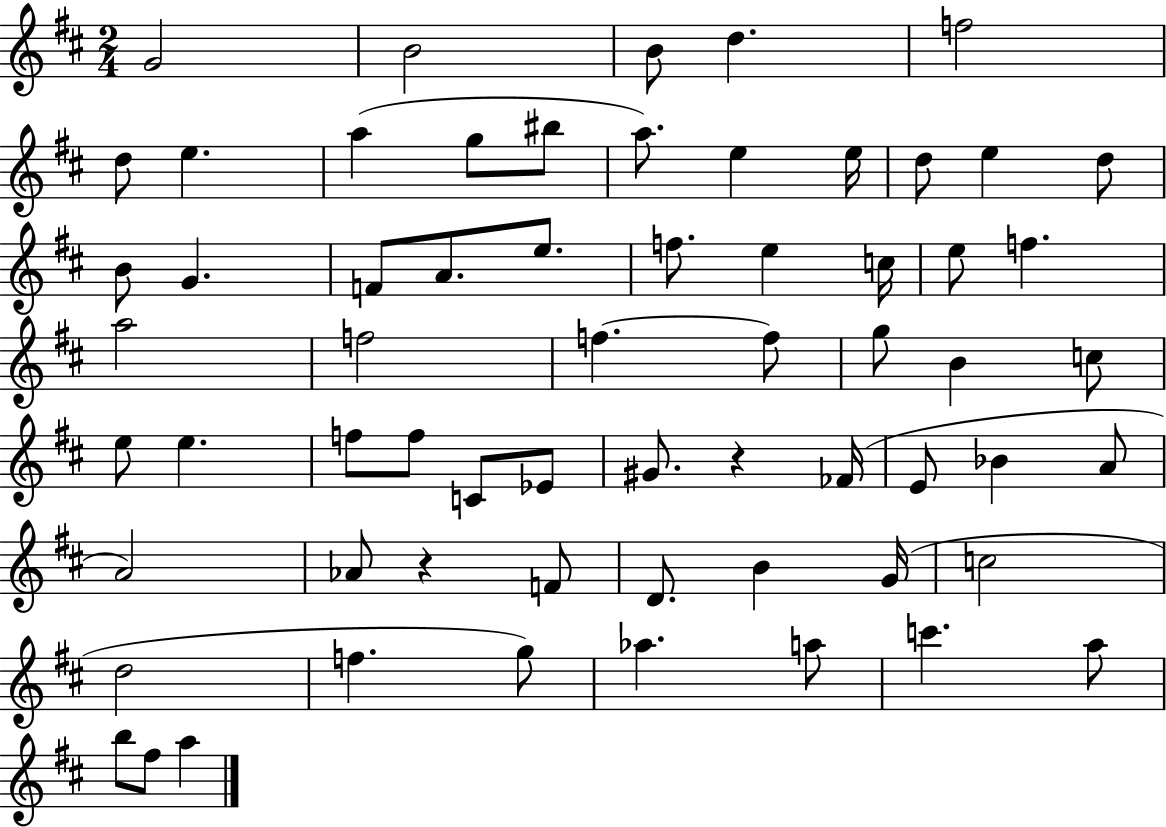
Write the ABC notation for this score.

X:1
T:
M:2/4
L:1/8
K:D
G4 | B4 | B d3 | =f4 |
d e3 | (a2 g ^b | a3/2) e2 e/2 | d e2 d |
B G3 | =F A3/2 e3/2 | =f3/2 e2 =c/2 | e =f3 |
a4 | =f4 | =f3- =f | g B2 =c |
e e3 | =f =f =C _E | ^G3/2 z2 (_F/2 | E _B2 A |
A4) | _A z2 =F | D3/2 B2 (G/2 | =c4 |
d4 | =f3 g) | _a3 =a | =c'3 a |
b f a2 |]